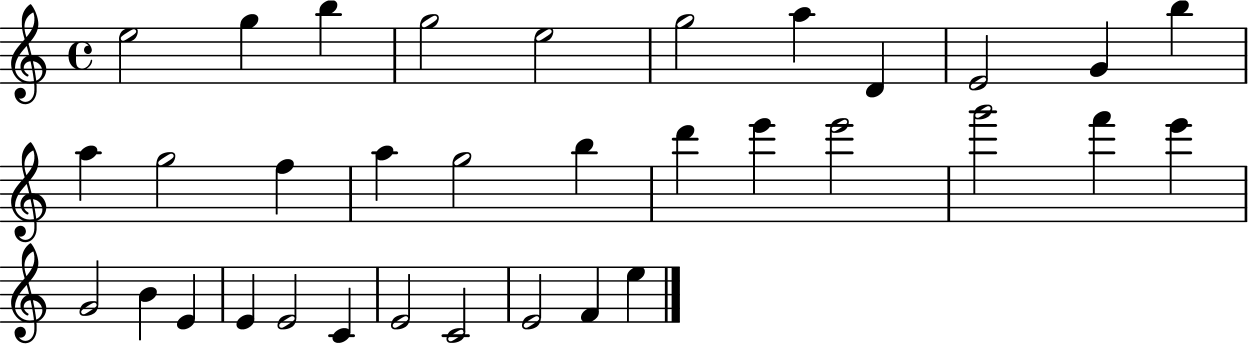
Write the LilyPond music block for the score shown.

{
  \clef treble
  \time 4/4
  \defaultTimeSignature
  \key c \major
  e''2 g''4 b''4 | g''2 e''2 | g''2 a''4 d'4 | e'2 g'4 b''4 | \break a''4 g''2 f''4 | a''4 g''2 b''4 | d'''4 e'''4 e'''2 | g'''2 f'''4 e'''4 | \break g'2 b'4 e'4 | e'4 e'2 c'4 | e'2 c'2 | e'2 f'4 e''4 | \break \bar "|."
}